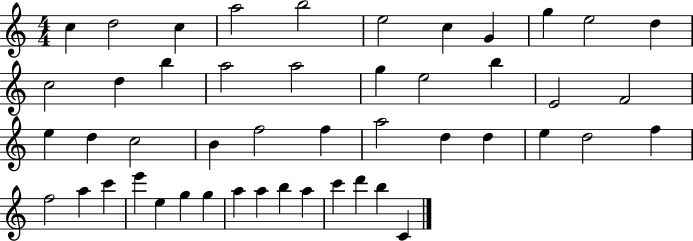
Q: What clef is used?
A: treble